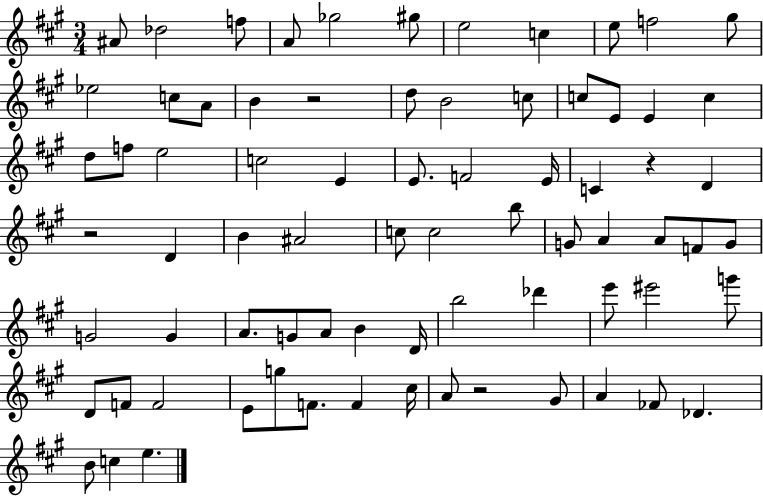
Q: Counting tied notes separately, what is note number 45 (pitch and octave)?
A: G4